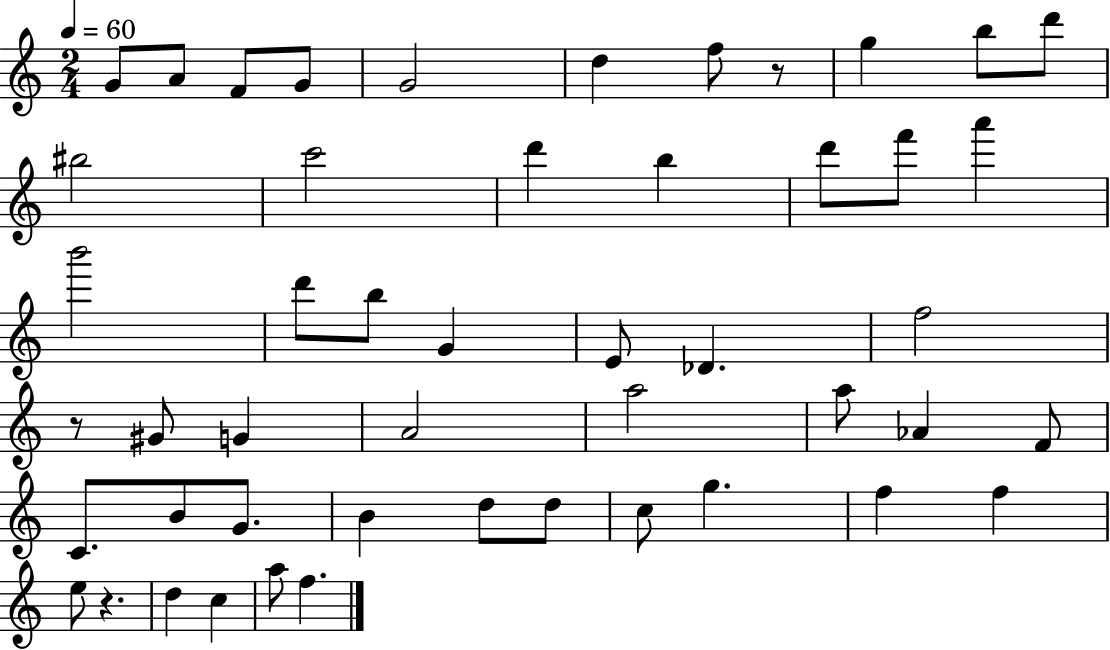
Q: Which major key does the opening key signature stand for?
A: C major